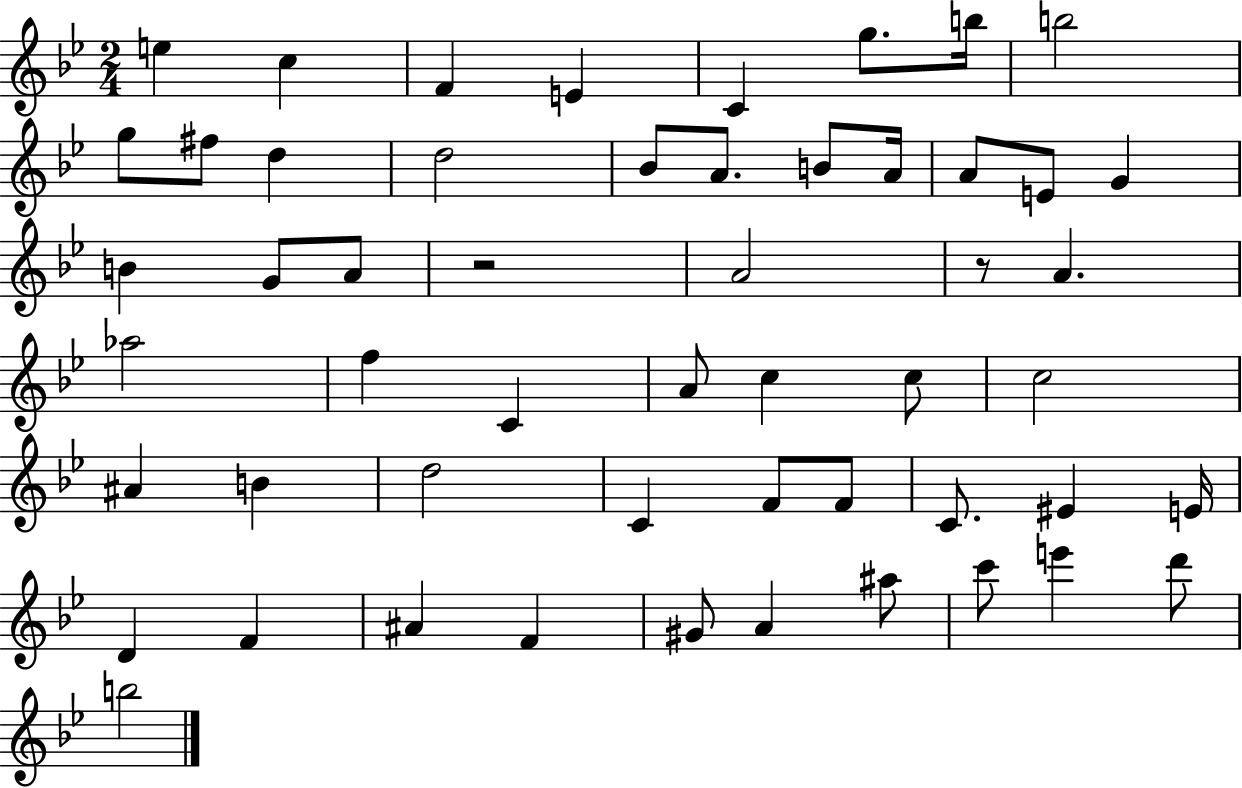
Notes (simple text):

E5/q C5/q F4/q E4/q C4/q G5/e. B5/s B5/h G5/e F#5/e D5/q D5/h Bb4/e A4/e. B4/e A4/s A4/e E4/e G4/q B4/q G4/e A4/e R/h A4/h R/e A4/q. Ab5/h F5/q C4/q A4/e C5/q C5/e C5/h A#4/q B4/q D5/h C4/q F4/e F4/e C4/e. E#4/q E4/s D4/q F4/q A#4/q F4/q G#4/e A4/q A#5/e C6/e E6/q D6/e B5/h